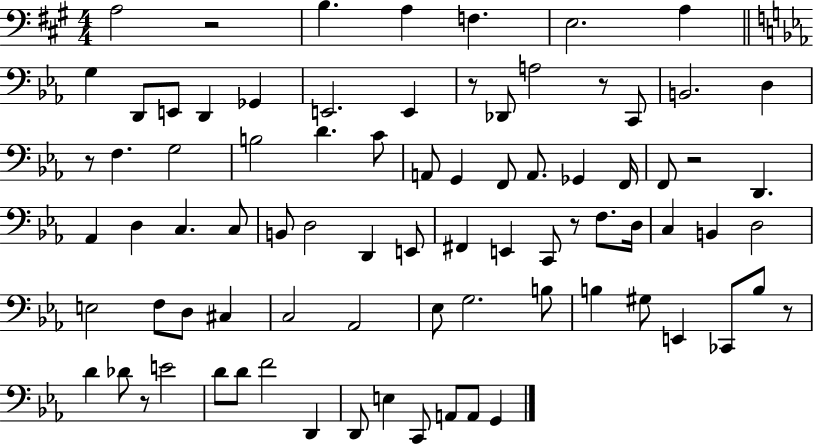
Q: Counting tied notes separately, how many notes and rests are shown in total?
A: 82